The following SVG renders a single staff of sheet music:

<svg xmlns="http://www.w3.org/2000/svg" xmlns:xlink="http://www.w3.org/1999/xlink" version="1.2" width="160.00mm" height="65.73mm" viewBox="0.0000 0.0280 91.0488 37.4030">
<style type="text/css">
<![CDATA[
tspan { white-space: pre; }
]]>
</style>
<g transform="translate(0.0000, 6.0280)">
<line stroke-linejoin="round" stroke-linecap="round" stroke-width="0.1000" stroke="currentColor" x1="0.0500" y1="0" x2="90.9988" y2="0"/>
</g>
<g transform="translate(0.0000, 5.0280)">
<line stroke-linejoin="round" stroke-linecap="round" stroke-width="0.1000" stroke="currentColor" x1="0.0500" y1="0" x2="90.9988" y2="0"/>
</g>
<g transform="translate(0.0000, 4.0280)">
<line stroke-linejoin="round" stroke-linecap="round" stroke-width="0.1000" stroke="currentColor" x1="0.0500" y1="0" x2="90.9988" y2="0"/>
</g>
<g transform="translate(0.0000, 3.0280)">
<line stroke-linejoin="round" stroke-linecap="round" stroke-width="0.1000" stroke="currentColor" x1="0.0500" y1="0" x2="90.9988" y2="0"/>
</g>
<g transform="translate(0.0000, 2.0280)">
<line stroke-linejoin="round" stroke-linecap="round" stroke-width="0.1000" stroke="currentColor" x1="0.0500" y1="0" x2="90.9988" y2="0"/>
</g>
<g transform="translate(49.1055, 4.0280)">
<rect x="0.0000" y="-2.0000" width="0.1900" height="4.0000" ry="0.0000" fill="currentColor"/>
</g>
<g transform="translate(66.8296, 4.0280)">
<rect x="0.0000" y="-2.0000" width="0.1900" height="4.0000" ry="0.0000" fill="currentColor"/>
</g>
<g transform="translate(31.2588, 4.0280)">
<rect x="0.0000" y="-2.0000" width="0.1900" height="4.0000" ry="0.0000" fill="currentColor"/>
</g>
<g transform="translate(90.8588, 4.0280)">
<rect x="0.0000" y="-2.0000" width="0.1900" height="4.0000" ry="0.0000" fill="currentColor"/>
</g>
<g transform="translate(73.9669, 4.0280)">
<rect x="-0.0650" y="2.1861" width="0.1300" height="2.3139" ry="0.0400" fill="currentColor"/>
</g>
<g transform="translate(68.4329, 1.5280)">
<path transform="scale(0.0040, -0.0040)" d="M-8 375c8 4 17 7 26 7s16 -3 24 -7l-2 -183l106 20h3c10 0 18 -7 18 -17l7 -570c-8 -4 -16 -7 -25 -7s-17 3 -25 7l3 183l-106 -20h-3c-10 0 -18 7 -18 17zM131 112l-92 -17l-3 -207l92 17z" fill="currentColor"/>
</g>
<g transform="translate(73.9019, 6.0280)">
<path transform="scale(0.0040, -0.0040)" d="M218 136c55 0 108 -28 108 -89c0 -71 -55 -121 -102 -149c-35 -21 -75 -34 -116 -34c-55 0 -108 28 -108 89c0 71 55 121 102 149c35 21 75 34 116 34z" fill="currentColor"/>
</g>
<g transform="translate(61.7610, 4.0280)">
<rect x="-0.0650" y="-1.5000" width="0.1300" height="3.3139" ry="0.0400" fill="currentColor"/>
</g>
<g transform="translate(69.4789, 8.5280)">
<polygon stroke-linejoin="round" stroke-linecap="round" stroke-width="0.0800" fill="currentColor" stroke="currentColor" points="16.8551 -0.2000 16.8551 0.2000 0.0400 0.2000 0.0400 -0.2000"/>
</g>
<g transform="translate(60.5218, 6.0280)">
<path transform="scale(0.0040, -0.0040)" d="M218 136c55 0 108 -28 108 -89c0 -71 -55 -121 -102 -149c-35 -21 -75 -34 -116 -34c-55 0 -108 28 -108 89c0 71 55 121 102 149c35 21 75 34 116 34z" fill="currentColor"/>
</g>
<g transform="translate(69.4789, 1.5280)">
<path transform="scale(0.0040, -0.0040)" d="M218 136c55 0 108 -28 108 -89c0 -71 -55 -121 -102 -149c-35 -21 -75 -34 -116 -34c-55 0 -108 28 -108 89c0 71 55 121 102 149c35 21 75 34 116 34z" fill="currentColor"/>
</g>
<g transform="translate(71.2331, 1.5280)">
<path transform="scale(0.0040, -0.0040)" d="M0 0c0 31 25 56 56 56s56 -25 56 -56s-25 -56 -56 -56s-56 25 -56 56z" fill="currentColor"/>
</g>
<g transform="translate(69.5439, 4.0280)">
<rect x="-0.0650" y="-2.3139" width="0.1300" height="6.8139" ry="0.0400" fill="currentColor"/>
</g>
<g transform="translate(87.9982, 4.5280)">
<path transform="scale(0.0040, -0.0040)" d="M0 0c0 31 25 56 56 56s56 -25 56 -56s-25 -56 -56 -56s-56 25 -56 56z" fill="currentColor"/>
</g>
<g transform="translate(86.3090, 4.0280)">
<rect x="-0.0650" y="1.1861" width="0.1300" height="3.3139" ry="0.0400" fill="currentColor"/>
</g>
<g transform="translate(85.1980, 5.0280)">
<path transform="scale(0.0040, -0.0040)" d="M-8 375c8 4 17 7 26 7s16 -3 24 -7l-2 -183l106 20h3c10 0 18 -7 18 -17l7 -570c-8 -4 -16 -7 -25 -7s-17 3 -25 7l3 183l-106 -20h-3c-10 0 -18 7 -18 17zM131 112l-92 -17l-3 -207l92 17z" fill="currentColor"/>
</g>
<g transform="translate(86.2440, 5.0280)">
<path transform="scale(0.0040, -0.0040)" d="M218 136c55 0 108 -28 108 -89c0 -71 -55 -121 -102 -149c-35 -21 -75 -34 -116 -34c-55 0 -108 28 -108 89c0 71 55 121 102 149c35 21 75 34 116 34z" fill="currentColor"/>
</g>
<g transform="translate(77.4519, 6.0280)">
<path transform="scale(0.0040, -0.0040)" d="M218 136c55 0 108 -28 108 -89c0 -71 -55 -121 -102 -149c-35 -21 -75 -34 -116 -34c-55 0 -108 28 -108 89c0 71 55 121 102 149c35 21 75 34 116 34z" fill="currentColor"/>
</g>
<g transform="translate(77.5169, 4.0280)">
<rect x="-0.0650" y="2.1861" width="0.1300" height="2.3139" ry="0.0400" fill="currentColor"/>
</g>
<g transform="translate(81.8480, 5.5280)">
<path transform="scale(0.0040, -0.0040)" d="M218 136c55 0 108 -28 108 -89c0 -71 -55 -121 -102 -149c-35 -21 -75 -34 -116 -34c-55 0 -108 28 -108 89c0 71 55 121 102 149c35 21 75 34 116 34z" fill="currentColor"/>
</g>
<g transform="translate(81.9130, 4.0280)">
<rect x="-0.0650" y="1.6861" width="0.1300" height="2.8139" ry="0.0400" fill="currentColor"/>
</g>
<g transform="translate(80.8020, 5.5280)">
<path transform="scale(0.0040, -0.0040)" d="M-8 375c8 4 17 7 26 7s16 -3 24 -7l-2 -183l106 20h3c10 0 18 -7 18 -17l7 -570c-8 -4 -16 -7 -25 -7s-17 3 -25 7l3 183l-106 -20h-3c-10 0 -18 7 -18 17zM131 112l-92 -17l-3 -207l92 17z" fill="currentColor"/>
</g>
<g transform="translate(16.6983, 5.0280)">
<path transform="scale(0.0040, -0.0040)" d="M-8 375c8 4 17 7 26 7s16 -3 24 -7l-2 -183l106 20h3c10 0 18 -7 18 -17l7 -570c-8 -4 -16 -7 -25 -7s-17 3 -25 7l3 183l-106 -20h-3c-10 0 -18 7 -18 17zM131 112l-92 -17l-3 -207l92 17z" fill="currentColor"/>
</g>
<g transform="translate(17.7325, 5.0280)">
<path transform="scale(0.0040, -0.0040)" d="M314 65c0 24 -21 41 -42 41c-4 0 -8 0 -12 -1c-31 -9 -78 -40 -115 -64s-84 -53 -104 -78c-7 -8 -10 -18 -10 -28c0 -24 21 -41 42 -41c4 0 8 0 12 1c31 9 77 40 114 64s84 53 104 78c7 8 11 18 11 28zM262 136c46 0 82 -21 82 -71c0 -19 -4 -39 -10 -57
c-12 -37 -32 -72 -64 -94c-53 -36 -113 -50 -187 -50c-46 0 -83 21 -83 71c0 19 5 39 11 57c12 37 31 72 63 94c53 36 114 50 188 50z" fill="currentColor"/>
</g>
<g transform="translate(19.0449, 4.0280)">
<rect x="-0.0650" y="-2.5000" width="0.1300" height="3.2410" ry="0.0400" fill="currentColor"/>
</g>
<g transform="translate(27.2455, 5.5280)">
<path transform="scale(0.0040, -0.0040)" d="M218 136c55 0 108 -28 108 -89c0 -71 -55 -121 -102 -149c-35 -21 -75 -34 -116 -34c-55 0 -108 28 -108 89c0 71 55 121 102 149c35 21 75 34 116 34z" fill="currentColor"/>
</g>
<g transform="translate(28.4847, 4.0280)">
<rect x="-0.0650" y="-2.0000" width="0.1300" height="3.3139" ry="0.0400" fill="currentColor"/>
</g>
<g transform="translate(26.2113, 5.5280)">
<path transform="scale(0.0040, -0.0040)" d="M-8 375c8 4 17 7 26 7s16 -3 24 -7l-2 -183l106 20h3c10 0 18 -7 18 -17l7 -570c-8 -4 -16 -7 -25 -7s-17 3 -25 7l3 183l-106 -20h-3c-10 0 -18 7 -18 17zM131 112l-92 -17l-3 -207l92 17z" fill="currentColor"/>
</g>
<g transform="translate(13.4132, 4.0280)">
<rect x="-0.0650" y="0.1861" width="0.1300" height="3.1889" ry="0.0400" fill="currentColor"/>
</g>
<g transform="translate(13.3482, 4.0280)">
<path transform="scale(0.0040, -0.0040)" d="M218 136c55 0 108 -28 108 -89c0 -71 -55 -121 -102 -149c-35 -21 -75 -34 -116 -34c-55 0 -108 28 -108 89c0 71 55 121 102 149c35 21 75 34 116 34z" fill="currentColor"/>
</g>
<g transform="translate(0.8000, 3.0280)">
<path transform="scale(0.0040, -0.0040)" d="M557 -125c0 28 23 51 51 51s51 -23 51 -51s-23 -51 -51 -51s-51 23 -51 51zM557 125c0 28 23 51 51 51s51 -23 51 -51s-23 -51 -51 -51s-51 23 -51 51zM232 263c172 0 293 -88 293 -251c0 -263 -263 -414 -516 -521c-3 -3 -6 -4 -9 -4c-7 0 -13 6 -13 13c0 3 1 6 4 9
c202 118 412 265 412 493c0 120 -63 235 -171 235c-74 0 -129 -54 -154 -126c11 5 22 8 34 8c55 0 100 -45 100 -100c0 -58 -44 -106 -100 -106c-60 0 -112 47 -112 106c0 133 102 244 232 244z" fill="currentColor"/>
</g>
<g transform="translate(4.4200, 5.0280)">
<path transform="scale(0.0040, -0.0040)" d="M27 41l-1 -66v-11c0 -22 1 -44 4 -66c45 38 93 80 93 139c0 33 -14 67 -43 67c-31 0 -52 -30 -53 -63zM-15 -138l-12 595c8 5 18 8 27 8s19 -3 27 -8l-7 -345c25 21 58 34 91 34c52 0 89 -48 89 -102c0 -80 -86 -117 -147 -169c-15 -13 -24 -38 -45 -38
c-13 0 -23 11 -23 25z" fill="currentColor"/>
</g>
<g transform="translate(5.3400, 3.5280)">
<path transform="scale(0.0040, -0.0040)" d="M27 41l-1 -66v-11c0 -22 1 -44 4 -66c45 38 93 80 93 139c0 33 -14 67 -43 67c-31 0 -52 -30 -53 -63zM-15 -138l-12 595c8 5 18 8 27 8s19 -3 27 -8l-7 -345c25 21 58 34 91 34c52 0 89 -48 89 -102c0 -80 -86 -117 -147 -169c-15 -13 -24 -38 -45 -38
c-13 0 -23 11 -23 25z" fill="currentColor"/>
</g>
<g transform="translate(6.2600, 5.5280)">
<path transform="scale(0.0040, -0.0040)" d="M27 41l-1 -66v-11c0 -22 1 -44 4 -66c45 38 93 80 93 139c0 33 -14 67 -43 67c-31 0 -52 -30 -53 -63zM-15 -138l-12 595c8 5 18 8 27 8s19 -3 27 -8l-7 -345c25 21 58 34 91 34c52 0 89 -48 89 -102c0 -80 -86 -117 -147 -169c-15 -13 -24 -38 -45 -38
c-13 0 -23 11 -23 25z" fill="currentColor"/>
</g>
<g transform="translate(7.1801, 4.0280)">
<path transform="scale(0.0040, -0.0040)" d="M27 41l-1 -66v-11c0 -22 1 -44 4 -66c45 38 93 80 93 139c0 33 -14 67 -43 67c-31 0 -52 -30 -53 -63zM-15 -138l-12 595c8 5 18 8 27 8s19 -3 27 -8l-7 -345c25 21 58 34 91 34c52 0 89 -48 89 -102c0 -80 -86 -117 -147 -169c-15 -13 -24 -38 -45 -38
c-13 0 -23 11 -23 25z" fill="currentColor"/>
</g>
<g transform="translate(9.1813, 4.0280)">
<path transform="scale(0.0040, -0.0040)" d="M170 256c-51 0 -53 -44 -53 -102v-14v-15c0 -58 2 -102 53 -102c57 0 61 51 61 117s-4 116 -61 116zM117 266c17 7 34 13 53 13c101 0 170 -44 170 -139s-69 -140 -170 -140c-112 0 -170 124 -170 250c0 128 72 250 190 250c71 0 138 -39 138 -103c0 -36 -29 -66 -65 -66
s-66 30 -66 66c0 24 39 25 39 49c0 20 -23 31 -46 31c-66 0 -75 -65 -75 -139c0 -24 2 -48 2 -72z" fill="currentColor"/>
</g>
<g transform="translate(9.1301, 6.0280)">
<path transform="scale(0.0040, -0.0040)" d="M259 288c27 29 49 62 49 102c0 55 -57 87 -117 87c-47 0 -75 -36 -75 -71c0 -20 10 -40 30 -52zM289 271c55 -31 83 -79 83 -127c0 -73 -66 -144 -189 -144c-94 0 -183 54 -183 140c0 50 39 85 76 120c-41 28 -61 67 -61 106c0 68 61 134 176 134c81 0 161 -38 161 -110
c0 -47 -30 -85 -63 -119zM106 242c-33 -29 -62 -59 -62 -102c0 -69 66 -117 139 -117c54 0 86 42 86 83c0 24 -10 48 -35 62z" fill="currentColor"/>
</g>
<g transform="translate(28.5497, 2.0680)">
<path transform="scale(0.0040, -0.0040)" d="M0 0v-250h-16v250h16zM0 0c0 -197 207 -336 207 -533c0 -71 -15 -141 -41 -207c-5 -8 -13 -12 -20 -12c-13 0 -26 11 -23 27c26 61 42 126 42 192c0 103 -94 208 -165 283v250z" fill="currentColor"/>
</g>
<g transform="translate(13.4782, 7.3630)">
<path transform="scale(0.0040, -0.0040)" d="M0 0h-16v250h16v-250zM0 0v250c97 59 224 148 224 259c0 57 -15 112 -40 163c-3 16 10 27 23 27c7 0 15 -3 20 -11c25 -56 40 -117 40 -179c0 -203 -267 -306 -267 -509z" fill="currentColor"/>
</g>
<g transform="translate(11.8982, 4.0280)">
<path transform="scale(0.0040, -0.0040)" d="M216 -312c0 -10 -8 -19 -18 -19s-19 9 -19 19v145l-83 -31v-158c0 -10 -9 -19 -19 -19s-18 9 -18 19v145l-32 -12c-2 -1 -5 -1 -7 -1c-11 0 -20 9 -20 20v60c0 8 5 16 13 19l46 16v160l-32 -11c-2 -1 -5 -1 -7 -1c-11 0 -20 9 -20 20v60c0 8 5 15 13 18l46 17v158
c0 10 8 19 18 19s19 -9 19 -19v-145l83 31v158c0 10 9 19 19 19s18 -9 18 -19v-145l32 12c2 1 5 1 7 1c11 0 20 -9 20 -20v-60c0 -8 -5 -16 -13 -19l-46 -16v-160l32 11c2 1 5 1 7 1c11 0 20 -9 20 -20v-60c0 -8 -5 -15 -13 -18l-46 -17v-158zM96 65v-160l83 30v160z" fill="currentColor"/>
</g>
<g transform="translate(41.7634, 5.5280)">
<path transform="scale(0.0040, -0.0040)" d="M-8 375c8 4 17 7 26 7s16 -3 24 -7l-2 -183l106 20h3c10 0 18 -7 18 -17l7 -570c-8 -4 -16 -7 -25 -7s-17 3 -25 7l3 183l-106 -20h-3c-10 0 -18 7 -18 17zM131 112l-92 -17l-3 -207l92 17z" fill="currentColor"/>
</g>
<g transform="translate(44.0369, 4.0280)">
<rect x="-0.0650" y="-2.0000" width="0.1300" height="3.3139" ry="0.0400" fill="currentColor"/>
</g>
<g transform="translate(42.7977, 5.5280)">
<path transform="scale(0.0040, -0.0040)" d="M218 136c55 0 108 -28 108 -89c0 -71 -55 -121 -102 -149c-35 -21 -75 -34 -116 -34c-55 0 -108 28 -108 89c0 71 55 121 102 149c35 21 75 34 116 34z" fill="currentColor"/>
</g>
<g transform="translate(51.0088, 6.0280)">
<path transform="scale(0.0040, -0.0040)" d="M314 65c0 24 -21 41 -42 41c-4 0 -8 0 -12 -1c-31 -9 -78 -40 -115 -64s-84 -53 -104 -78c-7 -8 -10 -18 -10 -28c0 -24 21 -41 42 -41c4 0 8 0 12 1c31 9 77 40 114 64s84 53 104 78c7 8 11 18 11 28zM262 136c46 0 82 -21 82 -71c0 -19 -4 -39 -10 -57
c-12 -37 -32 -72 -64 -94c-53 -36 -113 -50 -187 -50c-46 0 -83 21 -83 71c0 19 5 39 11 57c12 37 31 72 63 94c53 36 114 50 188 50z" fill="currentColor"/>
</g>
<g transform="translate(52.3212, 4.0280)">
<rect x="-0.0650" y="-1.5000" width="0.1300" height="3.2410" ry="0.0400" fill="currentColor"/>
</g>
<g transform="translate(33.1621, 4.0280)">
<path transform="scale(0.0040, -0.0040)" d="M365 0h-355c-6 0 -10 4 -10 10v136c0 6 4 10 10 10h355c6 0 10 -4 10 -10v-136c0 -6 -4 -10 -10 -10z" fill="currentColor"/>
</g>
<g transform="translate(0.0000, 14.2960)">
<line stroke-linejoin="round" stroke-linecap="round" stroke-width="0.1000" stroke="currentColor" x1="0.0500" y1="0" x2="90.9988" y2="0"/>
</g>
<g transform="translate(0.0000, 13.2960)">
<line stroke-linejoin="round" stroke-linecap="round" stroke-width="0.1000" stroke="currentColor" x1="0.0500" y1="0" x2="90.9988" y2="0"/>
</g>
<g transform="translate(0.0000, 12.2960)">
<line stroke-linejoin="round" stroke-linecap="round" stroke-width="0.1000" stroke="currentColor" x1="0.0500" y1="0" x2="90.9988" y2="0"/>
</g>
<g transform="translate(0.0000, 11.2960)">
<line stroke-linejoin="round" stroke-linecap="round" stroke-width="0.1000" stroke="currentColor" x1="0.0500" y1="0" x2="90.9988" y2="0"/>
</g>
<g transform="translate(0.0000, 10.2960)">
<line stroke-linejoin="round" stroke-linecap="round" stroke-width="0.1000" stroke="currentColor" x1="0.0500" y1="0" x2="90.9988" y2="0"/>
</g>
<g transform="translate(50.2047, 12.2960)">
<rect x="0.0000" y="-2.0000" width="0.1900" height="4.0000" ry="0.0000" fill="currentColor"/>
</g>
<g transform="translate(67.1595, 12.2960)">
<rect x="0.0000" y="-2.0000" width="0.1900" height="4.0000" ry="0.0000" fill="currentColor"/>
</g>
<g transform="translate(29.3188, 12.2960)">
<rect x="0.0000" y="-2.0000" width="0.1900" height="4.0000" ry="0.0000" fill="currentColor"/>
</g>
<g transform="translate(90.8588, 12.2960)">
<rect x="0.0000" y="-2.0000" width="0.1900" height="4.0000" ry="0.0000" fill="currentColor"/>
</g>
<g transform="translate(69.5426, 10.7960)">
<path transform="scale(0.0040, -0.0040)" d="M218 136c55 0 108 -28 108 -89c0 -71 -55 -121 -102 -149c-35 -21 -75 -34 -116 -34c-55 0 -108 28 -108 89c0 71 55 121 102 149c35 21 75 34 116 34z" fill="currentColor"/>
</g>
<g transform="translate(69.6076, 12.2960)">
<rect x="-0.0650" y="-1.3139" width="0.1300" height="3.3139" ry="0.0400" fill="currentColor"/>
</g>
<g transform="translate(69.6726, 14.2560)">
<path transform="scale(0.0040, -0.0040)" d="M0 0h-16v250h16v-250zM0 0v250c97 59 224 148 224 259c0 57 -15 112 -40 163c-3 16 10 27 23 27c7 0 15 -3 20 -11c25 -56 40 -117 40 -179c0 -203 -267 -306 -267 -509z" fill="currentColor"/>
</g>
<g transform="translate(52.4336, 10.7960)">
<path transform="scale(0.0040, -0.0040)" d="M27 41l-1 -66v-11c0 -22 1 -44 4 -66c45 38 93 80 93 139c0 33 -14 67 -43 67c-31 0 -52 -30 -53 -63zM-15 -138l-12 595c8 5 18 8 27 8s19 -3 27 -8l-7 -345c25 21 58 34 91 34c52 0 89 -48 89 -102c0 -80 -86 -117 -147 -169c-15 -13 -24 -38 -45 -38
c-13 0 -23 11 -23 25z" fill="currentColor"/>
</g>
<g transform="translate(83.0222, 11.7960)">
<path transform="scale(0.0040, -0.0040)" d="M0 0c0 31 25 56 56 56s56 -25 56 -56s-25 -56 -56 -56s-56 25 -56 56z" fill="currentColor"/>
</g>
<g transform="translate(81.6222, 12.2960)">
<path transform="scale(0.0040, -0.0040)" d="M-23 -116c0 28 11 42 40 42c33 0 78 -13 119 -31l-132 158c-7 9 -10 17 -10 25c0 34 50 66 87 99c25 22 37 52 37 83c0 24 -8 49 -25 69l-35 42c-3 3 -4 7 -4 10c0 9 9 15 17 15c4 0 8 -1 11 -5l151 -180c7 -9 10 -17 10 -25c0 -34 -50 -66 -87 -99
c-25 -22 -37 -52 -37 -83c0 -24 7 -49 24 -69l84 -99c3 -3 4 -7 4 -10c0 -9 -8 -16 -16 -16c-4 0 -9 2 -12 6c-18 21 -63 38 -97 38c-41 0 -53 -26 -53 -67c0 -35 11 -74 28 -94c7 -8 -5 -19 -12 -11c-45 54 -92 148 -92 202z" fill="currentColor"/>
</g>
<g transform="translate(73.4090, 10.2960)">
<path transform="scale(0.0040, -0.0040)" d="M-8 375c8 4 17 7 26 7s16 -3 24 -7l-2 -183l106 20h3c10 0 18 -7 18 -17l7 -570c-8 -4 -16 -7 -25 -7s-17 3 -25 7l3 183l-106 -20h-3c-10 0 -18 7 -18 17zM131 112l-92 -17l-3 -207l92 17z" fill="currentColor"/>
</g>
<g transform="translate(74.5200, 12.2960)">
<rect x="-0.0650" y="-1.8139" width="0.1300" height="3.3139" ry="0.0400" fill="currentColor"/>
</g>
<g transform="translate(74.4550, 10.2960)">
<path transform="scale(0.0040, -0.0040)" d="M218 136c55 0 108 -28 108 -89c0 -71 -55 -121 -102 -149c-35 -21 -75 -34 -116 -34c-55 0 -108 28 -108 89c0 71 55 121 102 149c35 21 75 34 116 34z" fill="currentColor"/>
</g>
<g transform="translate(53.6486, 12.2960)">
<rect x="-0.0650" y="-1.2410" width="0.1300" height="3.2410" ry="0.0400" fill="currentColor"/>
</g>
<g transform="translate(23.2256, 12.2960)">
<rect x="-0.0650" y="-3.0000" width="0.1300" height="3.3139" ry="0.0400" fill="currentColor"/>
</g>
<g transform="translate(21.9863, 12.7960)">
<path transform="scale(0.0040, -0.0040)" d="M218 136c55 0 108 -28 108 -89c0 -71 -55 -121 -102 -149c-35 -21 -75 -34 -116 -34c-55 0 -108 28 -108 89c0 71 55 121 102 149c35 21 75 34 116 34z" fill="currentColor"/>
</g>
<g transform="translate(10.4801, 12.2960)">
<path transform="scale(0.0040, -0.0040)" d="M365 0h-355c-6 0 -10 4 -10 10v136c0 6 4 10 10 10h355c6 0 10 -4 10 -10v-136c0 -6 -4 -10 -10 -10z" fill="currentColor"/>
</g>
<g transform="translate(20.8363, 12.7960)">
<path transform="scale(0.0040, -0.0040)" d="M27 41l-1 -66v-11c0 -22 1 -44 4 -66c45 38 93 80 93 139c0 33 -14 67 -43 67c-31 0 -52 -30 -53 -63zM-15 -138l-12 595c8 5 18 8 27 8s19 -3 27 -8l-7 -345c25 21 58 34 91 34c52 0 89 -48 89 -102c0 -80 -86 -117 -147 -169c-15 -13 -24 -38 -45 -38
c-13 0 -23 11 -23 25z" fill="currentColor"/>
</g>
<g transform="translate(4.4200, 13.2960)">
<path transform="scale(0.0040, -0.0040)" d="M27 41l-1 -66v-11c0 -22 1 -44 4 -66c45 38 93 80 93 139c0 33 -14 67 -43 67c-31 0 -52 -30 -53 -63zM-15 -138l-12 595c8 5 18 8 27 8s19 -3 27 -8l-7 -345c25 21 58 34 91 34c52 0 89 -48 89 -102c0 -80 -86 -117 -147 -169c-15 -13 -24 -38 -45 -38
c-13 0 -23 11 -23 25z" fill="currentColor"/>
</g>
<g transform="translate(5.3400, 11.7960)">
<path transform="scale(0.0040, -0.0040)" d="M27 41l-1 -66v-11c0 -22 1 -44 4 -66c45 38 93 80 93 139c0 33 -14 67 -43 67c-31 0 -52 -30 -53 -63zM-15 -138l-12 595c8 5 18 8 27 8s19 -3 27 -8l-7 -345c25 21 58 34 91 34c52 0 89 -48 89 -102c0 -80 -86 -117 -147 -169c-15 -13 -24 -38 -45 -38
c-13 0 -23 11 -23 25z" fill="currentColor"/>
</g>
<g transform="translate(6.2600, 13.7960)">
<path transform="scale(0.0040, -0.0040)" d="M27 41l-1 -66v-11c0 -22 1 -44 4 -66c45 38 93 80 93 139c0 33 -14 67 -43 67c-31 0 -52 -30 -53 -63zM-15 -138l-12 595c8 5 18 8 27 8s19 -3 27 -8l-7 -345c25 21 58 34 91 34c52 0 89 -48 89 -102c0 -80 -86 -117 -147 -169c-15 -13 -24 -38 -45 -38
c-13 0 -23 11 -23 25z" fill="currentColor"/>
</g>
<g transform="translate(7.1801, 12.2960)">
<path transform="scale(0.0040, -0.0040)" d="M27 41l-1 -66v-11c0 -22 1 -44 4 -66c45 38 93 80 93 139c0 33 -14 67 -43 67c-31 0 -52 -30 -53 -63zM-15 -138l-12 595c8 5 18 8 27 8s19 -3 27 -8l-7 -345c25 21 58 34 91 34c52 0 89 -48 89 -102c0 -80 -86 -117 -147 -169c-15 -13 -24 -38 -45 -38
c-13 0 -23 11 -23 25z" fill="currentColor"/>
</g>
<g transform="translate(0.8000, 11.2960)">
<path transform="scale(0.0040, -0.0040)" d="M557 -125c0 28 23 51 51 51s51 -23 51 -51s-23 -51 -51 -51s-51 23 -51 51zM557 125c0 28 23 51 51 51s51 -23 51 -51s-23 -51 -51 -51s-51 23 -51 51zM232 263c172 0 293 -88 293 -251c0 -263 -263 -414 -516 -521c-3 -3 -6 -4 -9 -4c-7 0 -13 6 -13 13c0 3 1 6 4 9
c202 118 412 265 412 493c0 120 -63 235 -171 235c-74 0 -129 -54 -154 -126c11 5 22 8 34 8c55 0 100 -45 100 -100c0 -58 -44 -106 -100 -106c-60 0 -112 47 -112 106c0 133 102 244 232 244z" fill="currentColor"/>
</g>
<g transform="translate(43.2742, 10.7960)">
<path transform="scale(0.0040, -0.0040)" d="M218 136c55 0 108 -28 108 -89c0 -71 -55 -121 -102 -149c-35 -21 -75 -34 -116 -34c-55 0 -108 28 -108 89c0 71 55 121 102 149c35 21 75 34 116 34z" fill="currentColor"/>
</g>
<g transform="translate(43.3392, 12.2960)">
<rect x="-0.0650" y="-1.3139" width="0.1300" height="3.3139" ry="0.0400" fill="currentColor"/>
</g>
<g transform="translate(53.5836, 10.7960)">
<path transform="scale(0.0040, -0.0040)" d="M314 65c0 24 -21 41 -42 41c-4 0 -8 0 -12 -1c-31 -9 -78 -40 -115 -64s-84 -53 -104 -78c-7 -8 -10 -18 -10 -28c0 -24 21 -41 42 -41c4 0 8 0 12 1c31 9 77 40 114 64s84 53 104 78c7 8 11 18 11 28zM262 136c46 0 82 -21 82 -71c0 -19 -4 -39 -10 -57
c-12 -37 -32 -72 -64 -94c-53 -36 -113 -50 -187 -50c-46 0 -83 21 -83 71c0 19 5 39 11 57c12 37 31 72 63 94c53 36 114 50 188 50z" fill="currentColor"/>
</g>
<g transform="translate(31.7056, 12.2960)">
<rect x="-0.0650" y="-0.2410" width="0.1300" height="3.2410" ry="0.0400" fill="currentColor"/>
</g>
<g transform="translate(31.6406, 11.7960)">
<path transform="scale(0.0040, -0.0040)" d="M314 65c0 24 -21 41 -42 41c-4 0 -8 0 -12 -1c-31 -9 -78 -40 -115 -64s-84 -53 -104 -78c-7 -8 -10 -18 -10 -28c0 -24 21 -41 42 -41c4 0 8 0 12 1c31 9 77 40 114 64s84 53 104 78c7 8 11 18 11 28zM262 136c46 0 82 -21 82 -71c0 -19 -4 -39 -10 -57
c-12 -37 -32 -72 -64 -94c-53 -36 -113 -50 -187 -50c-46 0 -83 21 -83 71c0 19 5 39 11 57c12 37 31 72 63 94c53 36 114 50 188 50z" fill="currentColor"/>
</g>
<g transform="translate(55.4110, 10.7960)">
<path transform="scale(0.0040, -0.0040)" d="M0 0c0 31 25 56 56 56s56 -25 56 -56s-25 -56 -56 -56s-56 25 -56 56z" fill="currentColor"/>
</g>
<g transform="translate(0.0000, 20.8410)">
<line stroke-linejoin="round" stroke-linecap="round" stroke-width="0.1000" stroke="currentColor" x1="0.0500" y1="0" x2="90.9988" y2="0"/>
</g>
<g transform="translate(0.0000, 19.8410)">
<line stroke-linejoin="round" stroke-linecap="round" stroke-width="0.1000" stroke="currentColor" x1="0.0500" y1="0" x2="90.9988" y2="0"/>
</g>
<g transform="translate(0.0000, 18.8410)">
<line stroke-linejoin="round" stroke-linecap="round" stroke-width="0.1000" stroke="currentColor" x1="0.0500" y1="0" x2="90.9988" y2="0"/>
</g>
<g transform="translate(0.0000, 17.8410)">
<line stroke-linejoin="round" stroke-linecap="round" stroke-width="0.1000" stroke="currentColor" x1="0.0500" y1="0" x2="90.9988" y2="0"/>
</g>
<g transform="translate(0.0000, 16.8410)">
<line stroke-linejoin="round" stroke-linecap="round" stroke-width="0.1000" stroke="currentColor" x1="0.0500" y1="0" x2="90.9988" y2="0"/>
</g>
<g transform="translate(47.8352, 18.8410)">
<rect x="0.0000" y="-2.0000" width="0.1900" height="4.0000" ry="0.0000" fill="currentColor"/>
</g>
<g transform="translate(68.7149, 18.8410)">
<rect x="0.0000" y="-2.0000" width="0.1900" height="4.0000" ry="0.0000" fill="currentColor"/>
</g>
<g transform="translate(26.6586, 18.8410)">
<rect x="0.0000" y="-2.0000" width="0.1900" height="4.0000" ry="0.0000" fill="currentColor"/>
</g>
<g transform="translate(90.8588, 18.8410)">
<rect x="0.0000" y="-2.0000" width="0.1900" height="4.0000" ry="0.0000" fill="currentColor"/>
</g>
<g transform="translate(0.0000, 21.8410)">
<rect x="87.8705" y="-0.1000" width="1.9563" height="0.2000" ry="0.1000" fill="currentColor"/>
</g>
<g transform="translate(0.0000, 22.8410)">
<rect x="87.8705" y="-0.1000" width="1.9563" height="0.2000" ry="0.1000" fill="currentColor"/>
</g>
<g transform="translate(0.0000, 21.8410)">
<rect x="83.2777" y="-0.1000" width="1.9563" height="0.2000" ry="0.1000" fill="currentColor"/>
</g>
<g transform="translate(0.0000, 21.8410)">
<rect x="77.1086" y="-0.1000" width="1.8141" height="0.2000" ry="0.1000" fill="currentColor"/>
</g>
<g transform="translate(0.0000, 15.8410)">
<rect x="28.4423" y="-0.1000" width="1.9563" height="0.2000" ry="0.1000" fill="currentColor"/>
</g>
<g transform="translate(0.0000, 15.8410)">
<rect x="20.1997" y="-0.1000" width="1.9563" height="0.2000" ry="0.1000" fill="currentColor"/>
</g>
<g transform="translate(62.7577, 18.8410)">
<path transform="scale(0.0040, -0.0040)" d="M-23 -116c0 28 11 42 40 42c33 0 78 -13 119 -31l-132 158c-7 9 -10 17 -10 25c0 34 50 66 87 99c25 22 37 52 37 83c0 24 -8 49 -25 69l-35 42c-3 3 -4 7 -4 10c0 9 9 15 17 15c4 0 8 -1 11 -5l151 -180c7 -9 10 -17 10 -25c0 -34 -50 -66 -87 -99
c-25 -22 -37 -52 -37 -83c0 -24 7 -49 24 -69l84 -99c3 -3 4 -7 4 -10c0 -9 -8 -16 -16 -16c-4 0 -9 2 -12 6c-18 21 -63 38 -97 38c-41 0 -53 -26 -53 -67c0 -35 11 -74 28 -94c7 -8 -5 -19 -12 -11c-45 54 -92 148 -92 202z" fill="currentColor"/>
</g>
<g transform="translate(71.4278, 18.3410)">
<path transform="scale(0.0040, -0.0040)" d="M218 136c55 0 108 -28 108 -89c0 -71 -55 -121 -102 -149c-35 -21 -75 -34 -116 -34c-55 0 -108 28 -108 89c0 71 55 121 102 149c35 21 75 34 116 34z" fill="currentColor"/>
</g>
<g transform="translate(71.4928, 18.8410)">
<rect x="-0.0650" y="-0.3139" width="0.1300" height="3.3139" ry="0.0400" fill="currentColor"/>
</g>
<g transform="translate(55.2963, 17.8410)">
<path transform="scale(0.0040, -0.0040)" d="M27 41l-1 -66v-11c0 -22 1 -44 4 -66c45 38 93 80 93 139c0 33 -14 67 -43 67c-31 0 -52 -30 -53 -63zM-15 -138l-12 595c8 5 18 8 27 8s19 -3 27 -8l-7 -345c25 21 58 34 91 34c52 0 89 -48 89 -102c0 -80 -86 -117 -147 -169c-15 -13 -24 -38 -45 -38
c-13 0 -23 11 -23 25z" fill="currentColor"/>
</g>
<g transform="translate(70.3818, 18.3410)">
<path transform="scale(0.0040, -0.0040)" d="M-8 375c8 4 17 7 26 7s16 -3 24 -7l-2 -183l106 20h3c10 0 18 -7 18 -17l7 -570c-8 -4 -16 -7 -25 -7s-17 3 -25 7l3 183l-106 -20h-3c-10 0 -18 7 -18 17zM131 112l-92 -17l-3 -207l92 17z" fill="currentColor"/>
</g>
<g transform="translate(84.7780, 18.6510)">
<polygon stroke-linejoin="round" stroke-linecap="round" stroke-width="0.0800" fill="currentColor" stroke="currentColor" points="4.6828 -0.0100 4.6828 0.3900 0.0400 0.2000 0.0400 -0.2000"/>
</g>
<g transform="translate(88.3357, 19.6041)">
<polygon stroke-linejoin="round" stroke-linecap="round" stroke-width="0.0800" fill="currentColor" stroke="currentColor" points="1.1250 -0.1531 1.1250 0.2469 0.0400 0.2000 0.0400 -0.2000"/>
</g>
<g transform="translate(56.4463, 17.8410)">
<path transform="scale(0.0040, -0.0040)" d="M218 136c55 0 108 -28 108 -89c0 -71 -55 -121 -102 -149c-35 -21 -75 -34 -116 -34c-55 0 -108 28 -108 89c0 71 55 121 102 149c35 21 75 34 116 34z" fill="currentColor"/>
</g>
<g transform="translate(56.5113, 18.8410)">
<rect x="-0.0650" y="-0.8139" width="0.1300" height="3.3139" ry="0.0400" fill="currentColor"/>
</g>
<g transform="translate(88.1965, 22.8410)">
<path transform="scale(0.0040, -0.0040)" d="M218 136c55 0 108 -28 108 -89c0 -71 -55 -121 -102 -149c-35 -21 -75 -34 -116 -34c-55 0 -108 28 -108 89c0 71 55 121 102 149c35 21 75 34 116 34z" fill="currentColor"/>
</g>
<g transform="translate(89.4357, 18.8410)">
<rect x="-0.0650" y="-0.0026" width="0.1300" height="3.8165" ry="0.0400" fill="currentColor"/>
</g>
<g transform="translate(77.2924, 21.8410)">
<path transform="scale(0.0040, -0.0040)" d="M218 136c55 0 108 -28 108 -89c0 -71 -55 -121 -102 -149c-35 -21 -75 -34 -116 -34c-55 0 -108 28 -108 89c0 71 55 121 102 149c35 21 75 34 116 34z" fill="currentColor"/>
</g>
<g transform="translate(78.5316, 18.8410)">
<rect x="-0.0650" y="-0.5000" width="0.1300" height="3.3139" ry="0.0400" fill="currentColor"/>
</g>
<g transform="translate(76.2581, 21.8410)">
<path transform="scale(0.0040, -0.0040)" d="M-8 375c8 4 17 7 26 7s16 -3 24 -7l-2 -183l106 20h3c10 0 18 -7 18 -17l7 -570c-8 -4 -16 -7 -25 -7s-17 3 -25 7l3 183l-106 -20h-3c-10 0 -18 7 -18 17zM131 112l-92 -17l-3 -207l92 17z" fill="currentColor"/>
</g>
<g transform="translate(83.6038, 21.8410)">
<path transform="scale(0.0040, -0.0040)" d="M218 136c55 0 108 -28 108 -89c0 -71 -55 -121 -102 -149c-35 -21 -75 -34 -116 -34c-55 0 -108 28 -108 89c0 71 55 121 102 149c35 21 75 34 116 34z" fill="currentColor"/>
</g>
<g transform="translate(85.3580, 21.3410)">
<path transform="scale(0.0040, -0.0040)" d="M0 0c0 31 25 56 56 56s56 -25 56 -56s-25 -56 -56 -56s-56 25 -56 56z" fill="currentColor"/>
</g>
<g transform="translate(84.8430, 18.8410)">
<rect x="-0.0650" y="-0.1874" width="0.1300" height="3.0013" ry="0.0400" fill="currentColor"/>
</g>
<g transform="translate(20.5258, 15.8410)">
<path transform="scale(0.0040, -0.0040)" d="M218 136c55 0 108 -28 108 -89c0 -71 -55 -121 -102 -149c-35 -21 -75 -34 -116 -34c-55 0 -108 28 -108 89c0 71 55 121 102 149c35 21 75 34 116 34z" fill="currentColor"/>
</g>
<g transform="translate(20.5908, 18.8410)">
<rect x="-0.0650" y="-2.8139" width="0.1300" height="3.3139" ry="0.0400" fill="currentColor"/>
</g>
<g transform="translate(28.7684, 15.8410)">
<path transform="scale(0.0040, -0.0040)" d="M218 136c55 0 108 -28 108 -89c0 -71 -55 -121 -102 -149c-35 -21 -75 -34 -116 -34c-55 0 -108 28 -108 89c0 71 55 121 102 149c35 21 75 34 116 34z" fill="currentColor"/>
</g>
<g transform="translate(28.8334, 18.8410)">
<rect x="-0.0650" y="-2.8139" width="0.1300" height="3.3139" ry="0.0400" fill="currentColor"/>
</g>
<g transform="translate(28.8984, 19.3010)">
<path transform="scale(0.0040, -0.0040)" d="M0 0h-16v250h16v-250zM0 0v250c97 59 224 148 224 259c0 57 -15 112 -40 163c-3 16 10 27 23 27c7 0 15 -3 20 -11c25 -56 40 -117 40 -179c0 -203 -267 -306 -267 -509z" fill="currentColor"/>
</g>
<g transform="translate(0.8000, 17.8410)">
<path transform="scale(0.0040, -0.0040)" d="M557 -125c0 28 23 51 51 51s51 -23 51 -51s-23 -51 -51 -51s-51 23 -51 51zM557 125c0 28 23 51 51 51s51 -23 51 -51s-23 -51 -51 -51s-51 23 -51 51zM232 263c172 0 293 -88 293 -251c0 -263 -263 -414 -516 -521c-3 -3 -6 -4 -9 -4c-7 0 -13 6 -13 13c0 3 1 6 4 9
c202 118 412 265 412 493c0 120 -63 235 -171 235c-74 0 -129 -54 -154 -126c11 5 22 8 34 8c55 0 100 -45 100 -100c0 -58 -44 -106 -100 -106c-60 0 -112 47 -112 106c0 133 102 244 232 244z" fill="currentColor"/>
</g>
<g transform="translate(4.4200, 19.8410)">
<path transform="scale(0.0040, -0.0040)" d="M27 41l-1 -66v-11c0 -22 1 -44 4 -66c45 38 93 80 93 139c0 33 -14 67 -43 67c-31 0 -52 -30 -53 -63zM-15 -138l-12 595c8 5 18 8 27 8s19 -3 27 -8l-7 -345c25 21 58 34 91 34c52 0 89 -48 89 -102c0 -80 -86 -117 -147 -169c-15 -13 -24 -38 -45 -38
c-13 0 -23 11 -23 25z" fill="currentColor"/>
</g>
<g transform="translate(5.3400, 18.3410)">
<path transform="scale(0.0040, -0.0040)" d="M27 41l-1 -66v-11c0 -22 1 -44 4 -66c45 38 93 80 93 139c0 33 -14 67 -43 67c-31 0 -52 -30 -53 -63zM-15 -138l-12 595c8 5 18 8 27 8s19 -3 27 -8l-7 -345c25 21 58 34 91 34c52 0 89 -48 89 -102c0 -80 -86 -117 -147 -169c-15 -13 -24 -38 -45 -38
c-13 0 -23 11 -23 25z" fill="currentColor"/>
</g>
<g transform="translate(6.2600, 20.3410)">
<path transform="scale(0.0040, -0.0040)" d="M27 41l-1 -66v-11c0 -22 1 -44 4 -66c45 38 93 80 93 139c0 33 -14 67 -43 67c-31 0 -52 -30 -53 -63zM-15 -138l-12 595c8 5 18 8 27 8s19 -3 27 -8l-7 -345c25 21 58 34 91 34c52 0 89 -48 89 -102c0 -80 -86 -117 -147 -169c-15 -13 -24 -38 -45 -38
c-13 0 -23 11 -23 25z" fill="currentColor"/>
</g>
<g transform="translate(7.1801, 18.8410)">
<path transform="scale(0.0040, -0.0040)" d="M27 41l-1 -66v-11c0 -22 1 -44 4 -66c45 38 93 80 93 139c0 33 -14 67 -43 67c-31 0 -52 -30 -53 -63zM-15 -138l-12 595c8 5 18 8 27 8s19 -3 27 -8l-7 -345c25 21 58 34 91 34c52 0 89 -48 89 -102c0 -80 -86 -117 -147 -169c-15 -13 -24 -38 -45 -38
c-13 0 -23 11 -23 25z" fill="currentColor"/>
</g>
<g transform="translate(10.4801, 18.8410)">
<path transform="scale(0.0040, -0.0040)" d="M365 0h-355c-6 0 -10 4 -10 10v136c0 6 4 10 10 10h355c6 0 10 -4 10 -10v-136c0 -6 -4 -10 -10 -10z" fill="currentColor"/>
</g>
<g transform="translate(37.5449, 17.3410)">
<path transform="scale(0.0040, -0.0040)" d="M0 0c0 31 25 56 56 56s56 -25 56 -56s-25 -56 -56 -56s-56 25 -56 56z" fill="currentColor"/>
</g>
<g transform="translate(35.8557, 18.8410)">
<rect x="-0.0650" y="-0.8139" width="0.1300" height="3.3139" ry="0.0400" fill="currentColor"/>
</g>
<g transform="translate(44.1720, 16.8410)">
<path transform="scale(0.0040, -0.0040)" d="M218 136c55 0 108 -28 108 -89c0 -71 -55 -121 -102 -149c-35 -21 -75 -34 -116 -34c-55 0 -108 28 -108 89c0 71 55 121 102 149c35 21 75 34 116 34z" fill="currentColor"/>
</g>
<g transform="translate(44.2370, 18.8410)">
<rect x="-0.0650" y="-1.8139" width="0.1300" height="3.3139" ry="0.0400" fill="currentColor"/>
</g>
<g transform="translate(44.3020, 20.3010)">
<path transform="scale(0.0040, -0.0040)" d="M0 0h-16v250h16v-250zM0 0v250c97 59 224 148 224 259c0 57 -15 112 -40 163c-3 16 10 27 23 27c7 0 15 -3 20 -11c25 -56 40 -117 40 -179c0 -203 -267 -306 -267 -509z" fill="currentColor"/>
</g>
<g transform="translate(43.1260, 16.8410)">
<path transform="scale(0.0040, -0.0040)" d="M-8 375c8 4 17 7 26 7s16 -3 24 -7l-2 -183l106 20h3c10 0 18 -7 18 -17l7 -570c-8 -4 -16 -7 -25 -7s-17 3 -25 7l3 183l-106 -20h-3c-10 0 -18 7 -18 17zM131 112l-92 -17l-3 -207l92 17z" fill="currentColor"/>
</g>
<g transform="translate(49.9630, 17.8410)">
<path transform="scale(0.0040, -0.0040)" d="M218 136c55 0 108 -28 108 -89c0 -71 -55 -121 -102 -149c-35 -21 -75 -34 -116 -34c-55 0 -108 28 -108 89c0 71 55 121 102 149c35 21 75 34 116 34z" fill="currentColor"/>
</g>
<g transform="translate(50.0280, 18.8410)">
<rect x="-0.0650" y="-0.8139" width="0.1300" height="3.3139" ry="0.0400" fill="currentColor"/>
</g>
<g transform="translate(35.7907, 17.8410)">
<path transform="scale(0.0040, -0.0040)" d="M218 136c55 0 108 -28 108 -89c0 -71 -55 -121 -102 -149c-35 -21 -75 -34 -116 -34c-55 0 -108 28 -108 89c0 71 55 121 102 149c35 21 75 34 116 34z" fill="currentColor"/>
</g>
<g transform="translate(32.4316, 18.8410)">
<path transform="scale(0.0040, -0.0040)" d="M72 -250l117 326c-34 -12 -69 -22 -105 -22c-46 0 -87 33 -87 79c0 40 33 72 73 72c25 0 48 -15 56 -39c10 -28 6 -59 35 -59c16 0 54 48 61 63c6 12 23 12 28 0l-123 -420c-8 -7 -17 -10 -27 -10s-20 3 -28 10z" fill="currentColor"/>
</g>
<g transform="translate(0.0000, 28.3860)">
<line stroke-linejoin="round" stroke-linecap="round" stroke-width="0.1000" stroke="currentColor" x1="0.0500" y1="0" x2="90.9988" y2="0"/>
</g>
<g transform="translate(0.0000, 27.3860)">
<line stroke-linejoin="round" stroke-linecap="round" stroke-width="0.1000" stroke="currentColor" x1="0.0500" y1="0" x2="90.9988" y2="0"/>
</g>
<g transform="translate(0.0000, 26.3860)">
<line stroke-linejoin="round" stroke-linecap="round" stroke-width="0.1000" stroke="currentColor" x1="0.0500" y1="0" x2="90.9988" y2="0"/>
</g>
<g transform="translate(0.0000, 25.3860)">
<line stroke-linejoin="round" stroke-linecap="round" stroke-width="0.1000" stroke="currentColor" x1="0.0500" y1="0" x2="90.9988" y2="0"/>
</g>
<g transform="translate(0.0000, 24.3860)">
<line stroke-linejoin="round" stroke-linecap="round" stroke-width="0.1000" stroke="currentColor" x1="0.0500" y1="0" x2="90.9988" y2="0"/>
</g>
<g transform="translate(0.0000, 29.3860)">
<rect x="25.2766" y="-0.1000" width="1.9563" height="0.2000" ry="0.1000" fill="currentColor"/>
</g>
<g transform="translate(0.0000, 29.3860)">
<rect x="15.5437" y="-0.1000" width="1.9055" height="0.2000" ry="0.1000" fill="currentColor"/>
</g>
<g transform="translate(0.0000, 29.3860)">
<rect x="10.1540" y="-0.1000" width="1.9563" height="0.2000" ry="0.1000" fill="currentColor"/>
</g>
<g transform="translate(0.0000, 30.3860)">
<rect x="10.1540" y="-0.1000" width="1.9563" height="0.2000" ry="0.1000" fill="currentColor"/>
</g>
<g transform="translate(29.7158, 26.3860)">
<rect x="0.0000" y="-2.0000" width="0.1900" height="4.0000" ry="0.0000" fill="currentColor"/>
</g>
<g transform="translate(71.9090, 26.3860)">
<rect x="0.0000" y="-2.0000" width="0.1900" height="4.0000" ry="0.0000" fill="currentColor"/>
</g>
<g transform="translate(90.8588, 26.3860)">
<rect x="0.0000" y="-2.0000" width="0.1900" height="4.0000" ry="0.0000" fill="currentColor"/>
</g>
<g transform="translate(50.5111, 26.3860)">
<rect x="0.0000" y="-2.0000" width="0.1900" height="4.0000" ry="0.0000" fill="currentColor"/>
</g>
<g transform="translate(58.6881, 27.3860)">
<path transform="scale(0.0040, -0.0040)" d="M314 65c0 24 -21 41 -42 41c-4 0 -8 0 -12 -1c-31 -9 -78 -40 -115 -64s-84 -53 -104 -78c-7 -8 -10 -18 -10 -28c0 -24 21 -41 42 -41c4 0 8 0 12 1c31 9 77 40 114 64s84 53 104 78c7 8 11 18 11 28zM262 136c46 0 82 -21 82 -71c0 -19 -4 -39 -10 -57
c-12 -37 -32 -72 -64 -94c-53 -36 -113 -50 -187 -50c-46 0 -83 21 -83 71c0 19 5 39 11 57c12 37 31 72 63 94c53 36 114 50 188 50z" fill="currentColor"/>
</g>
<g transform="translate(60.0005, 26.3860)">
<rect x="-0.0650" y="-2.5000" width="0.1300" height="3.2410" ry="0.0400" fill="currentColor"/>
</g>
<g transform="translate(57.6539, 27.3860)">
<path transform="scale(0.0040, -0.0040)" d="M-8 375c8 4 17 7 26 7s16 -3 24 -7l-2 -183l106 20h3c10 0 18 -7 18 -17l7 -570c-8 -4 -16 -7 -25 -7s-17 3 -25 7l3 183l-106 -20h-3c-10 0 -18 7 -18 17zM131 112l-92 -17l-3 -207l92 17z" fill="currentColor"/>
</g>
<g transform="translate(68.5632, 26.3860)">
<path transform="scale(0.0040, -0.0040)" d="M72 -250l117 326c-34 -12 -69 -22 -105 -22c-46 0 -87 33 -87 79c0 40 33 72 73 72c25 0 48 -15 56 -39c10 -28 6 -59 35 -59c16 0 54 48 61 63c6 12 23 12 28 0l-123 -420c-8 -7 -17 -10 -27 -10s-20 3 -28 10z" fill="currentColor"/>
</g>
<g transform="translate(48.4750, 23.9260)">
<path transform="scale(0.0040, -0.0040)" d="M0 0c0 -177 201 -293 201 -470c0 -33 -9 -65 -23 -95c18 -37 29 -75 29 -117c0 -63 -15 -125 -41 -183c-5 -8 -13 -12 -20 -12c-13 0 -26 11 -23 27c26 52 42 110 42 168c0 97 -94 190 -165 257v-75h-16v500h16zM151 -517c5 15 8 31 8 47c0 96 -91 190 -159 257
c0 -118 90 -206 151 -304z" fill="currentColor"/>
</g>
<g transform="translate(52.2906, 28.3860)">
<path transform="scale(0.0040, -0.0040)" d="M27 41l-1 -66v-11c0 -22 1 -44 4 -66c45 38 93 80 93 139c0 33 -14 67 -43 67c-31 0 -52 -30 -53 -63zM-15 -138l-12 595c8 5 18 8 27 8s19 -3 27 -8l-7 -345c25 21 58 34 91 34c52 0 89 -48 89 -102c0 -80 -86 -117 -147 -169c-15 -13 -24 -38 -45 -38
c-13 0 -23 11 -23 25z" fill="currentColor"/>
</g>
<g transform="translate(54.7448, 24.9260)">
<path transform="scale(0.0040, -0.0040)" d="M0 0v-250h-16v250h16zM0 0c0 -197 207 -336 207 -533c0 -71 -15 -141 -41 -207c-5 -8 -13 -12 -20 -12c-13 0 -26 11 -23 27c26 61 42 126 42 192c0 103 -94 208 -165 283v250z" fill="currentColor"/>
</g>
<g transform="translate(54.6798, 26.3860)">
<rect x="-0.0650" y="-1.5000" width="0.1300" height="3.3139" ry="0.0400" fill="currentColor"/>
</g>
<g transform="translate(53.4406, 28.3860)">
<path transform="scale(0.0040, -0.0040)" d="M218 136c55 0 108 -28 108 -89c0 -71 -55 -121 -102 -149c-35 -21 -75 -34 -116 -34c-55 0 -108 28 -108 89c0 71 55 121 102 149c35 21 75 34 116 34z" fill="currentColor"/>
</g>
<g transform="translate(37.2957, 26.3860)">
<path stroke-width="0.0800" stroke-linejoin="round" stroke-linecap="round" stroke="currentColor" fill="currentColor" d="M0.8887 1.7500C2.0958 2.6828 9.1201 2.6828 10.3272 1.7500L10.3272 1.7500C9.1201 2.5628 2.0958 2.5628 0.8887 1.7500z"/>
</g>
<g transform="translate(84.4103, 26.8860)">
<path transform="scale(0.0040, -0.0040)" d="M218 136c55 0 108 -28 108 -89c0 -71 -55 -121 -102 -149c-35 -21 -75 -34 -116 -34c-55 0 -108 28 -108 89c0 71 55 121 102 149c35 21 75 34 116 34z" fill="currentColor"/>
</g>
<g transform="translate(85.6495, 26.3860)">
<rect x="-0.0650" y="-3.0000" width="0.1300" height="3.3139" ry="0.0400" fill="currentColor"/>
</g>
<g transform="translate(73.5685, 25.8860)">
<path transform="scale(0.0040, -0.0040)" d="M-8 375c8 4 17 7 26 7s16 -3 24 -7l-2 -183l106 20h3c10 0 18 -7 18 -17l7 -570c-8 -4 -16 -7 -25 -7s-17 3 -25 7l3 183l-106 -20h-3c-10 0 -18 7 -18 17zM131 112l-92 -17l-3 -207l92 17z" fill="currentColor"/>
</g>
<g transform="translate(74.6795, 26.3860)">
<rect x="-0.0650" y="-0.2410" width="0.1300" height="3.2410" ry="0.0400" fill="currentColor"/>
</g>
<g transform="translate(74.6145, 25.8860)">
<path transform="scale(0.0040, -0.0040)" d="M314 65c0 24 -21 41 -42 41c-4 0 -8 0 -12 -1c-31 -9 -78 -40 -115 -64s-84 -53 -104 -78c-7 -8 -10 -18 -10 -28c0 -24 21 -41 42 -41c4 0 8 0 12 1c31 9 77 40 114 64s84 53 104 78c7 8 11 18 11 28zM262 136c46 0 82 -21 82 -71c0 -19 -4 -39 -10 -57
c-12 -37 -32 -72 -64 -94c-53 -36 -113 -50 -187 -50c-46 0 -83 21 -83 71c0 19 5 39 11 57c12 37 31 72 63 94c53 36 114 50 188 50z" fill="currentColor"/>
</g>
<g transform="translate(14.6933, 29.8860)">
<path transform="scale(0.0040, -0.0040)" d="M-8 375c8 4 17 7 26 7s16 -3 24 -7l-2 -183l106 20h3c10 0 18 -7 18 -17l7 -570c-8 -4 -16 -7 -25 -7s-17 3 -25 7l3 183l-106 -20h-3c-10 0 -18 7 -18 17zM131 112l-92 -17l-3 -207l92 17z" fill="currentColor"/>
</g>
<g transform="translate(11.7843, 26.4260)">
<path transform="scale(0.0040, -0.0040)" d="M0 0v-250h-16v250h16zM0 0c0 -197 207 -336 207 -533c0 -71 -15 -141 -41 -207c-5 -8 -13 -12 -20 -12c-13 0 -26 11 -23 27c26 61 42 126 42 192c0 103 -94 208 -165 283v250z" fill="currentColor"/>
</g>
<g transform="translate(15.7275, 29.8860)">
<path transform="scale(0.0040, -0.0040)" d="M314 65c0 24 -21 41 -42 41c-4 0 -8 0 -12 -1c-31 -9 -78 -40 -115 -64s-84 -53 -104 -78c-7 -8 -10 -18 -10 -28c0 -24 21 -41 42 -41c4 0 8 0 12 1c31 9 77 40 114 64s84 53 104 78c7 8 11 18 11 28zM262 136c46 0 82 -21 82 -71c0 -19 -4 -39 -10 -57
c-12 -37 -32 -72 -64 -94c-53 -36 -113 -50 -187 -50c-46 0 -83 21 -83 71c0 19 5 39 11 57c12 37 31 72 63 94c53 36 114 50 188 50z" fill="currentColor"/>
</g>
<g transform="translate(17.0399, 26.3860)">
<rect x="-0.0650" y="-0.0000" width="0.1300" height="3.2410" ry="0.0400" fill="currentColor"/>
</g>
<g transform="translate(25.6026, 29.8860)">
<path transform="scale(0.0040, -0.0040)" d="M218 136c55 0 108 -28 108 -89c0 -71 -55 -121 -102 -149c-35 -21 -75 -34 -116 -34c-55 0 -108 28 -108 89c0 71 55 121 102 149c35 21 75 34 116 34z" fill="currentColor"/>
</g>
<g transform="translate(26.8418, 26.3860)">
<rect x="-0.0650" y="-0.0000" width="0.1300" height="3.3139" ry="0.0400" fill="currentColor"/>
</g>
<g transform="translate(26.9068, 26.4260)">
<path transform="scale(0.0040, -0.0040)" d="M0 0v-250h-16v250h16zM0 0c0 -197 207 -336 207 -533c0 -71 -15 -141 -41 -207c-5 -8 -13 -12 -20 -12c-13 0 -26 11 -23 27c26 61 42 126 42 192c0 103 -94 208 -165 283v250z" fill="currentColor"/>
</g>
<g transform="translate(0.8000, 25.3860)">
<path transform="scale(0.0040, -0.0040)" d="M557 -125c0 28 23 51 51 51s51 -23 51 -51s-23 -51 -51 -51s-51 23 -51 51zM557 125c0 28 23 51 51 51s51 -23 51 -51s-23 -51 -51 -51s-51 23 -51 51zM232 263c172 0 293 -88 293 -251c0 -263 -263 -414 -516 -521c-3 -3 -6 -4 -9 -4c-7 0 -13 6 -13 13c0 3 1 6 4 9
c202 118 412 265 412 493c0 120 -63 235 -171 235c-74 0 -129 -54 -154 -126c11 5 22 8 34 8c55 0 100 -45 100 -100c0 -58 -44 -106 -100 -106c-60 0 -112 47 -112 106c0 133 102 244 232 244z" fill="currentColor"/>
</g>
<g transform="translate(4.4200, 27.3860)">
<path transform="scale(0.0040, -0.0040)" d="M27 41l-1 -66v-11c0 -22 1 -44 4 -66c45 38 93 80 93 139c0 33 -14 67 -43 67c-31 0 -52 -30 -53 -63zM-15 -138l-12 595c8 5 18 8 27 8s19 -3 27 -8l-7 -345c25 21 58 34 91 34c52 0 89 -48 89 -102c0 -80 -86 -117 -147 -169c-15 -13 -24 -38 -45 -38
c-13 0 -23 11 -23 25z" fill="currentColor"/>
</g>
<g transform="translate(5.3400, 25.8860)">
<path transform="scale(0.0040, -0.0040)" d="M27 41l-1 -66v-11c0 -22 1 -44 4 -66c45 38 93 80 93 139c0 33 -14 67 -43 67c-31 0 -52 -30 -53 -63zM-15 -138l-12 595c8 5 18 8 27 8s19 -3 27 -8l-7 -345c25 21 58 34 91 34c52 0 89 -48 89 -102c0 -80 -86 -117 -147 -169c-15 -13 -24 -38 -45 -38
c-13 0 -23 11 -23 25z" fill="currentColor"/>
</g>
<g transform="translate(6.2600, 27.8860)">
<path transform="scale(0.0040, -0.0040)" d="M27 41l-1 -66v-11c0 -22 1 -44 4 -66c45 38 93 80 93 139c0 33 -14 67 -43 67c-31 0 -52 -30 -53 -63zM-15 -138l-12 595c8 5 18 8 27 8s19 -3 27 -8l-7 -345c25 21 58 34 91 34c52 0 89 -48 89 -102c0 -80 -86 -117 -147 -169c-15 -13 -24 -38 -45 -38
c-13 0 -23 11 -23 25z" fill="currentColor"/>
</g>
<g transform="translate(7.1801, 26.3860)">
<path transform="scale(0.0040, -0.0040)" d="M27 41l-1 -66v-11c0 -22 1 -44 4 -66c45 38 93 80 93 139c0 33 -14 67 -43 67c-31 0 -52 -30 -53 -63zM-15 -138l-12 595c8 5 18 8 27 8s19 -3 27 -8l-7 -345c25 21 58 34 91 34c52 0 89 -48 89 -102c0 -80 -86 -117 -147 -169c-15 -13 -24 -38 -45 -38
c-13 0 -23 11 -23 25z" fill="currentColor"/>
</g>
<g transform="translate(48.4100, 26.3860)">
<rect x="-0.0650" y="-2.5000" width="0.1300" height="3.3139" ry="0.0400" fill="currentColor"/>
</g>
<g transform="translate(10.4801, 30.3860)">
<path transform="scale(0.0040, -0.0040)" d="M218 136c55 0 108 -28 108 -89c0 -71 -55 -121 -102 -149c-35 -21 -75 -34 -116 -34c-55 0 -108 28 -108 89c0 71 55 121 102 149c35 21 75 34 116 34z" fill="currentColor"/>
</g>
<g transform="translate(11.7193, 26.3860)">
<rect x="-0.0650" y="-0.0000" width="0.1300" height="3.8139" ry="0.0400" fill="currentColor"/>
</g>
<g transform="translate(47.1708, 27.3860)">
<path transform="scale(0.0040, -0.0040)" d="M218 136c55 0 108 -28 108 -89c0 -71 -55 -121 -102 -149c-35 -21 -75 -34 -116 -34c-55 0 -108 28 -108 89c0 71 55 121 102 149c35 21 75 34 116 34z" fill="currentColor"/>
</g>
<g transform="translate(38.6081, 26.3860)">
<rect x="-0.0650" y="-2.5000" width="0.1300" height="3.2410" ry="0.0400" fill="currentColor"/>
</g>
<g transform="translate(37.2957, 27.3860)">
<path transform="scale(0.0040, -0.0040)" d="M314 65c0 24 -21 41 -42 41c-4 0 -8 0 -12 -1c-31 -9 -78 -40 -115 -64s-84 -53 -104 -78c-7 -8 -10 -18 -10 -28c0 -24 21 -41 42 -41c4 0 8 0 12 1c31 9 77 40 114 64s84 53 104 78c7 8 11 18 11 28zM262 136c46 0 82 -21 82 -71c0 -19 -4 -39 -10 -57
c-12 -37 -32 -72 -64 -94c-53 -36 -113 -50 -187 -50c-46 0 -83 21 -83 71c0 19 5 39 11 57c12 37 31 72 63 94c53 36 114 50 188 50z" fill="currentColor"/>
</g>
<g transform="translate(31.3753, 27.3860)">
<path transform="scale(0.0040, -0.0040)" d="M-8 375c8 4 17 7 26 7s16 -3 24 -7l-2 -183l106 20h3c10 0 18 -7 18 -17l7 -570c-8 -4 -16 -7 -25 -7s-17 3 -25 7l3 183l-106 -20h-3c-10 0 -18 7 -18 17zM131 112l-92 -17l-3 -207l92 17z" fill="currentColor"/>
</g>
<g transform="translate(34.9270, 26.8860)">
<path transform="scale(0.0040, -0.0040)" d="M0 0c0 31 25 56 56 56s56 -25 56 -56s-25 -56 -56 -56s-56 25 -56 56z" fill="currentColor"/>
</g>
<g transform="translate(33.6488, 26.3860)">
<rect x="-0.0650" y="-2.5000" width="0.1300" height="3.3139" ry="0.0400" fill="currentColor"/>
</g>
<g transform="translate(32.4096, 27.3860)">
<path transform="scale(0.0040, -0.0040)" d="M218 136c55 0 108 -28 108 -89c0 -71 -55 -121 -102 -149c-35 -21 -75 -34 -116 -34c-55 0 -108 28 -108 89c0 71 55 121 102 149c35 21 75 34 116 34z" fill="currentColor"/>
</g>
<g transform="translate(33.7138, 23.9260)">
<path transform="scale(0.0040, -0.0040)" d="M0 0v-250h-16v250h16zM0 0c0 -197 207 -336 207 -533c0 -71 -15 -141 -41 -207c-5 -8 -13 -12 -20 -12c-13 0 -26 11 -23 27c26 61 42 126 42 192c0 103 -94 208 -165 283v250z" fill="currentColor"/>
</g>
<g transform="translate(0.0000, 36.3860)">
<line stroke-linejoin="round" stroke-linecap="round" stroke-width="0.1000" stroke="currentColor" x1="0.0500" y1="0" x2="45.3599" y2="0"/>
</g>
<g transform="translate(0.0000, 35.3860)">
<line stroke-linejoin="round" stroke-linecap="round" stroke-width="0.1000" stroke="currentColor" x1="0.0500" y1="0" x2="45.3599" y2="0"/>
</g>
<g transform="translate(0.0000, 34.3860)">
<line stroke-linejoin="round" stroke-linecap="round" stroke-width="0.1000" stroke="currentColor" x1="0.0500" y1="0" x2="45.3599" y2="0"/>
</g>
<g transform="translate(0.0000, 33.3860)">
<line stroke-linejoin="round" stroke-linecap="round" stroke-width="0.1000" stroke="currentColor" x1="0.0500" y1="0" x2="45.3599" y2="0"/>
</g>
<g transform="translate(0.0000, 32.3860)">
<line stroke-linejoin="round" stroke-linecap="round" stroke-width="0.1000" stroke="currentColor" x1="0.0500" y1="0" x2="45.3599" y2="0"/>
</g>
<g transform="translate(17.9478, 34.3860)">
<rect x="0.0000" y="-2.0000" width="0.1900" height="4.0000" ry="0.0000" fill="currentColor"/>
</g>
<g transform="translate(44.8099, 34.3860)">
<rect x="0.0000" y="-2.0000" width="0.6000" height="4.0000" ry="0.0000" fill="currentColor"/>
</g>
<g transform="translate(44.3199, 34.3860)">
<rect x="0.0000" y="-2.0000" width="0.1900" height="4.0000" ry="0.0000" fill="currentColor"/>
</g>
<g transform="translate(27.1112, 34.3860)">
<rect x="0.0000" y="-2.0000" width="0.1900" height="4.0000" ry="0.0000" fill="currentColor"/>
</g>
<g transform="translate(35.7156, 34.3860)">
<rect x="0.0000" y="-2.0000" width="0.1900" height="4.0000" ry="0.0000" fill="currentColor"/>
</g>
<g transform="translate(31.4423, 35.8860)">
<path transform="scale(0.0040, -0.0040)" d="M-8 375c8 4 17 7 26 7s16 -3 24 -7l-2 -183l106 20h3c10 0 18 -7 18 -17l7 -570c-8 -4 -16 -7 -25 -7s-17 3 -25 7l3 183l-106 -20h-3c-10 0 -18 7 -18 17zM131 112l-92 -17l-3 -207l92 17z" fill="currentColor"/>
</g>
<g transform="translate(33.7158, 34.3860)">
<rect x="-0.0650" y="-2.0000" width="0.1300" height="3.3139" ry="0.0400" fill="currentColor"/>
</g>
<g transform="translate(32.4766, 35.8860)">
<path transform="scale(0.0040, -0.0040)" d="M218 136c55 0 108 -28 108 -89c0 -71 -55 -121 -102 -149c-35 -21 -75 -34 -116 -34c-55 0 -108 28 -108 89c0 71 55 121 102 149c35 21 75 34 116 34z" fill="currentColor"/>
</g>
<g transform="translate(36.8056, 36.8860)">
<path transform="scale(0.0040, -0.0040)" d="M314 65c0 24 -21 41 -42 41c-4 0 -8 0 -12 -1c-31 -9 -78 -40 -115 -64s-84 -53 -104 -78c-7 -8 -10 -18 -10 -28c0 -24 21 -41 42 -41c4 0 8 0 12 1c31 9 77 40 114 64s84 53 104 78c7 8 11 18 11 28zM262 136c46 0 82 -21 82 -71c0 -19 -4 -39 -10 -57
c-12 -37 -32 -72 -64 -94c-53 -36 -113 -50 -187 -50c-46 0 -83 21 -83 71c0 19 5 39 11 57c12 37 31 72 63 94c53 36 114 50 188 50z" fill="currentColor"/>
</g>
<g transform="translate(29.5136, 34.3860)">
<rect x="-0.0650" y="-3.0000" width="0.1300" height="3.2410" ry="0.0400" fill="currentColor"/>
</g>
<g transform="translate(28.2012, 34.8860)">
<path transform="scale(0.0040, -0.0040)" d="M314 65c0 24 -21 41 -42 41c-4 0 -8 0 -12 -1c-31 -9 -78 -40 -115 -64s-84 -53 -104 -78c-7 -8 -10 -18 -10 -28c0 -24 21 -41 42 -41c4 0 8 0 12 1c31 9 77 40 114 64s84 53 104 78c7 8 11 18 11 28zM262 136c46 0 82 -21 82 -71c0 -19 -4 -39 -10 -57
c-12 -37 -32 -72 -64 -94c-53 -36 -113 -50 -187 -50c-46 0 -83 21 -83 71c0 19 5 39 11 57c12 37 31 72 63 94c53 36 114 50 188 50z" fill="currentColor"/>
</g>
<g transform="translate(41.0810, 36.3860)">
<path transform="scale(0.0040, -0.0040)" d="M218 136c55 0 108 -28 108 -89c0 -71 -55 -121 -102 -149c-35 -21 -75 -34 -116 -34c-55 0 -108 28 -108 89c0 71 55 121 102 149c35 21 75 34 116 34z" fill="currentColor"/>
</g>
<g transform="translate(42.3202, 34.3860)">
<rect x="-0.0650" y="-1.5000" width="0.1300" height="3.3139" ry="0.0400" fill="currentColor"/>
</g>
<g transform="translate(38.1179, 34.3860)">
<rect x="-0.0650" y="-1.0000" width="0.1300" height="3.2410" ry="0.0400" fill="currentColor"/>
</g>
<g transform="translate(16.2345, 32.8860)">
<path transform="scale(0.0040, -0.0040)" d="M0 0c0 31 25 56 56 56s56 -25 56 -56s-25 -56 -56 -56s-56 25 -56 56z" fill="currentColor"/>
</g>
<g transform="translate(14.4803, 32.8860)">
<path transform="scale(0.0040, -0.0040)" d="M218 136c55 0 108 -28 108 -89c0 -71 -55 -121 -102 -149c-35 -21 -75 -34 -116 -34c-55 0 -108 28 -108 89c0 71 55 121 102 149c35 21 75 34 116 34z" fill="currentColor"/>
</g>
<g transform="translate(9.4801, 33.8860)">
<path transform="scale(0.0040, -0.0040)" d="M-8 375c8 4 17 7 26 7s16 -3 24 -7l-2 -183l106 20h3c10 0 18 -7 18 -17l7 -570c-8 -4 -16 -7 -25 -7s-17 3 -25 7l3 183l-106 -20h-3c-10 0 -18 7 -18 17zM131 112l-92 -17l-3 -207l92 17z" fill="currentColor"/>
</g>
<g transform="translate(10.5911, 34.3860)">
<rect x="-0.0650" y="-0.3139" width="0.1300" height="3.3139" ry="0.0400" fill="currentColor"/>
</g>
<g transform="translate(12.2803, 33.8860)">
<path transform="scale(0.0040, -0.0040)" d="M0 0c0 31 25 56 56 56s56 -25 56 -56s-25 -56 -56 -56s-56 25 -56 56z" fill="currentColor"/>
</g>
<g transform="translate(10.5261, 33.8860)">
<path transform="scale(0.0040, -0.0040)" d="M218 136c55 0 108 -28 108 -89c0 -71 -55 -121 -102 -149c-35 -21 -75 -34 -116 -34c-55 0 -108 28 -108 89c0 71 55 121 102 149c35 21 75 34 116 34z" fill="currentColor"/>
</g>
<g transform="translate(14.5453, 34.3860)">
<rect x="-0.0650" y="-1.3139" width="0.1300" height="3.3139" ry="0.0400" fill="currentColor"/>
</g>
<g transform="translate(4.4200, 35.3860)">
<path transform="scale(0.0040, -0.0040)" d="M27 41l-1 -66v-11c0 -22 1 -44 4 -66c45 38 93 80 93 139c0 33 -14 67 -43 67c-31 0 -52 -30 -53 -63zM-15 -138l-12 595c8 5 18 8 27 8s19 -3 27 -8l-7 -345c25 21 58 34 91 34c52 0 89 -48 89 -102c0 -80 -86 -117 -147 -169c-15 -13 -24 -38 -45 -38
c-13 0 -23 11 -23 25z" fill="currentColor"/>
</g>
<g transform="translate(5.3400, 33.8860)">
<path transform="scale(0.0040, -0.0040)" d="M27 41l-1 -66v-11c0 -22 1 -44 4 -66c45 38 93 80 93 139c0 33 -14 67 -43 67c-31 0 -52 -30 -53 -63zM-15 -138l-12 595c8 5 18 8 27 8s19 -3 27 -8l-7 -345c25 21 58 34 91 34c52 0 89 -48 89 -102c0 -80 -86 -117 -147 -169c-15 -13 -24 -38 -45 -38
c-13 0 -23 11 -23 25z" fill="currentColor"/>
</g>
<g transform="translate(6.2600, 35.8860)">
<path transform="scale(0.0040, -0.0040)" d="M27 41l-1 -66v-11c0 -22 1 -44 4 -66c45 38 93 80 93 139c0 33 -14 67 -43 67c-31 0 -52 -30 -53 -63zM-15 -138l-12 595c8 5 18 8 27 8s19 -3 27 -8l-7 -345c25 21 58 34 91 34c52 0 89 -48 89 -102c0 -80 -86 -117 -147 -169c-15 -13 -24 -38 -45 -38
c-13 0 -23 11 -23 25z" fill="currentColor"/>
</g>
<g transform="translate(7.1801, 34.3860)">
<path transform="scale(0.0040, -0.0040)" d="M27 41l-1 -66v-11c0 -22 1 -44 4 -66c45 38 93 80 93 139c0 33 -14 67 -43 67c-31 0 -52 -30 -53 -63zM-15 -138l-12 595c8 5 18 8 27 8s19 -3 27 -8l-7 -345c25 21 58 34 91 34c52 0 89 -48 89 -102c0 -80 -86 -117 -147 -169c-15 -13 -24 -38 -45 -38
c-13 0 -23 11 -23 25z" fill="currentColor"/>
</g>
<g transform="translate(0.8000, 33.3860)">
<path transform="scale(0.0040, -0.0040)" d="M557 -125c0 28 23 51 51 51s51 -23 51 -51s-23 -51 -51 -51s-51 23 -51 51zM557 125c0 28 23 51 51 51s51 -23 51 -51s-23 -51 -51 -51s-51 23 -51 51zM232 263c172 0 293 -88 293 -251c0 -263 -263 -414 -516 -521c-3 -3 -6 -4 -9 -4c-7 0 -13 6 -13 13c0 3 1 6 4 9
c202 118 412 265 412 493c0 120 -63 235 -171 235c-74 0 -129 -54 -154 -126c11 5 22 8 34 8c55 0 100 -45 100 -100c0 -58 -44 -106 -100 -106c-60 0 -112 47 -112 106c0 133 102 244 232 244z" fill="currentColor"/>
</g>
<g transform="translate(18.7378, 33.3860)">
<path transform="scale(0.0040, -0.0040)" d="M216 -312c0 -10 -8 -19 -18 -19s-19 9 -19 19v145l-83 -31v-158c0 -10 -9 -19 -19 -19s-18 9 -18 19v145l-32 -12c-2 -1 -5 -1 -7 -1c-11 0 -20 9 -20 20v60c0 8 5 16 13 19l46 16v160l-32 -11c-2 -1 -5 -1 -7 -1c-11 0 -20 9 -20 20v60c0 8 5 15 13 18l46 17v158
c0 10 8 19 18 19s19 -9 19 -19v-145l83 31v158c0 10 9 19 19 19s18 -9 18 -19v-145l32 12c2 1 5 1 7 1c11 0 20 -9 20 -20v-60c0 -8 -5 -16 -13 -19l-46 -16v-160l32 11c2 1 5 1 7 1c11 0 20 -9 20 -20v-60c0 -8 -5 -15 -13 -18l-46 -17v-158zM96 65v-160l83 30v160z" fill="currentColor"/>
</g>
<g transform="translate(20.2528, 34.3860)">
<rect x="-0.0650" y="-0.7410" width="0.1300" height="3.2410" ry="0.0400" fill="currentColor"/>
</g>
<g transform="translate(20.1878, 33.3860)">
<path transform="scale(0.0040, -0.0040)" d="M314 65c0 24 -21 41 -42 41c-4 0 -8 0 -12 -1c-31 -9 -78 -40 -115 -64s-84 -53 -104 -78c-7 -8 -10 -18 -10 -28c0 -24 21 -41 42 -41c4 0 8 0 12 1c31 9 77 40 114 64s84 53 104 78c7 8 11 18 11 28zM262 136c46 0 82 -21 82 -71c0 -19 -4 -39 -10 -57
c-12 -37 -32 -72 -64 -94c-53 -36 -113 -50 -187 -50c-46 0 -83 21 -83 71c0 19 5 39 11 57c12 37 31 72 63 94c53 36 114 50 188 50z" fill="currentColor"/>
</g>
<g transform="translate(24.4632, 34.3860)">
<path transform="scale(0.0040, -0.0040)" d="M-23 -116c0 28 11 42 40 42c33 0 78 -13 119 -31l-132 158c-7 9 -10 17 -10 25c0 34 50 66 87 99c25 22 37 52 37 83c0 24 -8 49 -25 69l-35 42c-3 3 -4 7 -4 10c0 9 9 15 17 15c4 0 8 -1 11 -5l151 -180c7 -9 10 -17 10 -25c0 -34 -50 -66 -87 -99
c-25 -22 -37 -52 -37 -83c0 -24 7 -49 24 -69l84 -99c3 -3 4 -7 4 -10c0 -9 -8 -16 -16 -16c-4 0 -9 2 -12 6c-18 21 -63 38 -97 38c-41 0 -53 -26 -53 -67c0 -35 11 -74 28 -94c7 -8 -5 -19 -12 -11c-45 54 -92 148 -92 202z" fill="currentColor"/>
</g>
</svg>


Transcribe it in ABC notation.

X:1
T:
M:6/8
L:1/8
K:Ab clef=bass
^D, =B,,4 =A,, | z4 =A,,2 | G,,4 G,,2 | =B,3/2 G,, G,, =A,, =B,,3/2 |
z4 _C,2 | E,4 G,2 | _G,6 | G, =A,2 z3 |
z4 C2 | C z F,3 =A, | F,2 _F,2 z2 | =E,2 =E,,2 =E,,3/2 C,,/2 |
C,, =D,,4 =D,, | =B,,3/2 =B,,4- =B,,/2 | _G,, =B,,4 z | =E,4 C,2 |
=E,3 G,3 | ^F,4 z2 | C,4 =A,,2 | F,,4 G,,2 |]